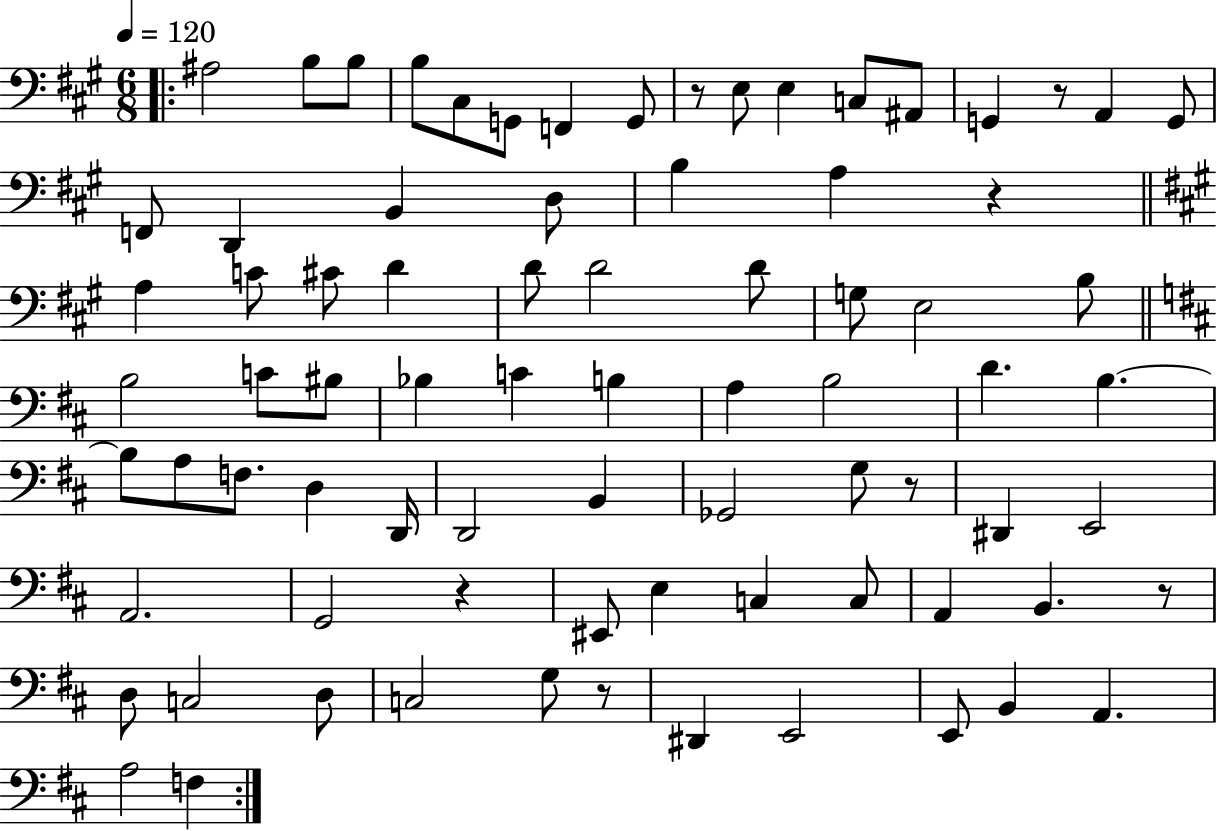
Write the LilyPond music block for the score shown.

{
  \clef bass
  \numericTimeSignature
  \time 6/8
  \key a \major
  \tempo 4 = 120
  \repeat volta 2 { \bar ".|:" ais2 b8 b8 | b8 cis8 g,8 f,4 g,8 | r8 e8 e4 c8 ais,8 | g,4 r8 a,4 g,8 | \break f,8 d,4 b,4 d8 | b4 a4 r4 | \bar "||" \break \key a \major a4 c'8 cis'8 d'4 | d'8 d'2 d'8 | g8 e2 b8 | \bar "||" \break \key d \major b2 c'8 bis8 | bes4 c'4 b4 | a4 b2 | d'4. b4.~ | \break b8 a8 f8. d4 d,16 | d,2 b,4 | ges,2 g8 r8 | dis,4 e,2 | \break a,2. | g,2 r4 | eis,8 e4 c4 c8 | a,4 b,4. r8 | \break d8 c2 d8 | c2 g8 r8 | dis,4 e,2 | e,8 b,4 a,4. | \break a2 f4 | }
}